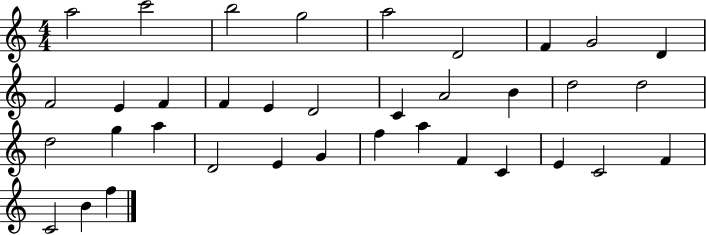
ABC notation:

X:1
T:
M:4/4
L:1/8
K:C
a4 c'4 | b4 g4 | a4 D4 | F2 G4 D2 |
F4 E2 F2 | F2 E2 D4 | C2 A4 B2 | d4 d4 |
d4 g2 a2 | D4 E2 G2 | f2 a2 F2 C2 | E2 C4 F2 |
C4 B2 f2 |]